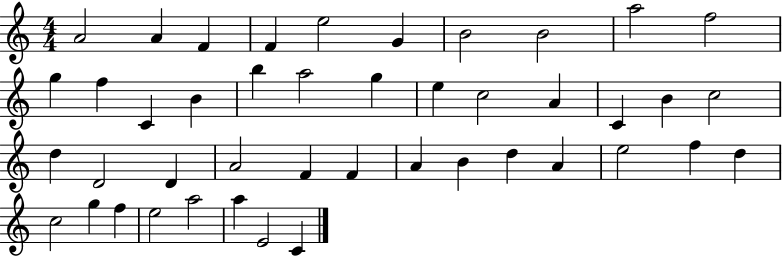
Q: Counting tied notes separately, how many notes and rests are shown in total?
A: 44